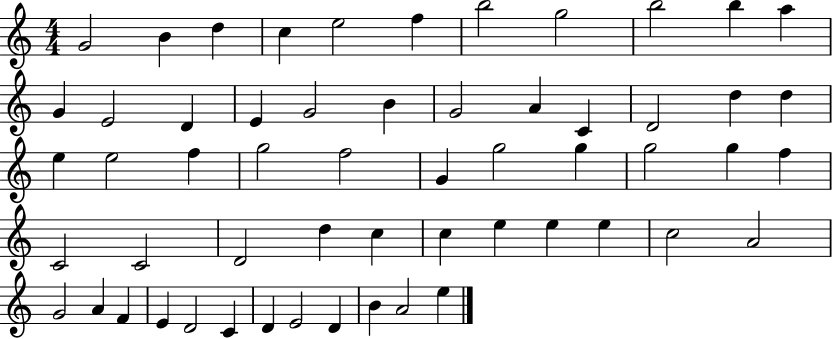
G4/h B4/q D5/q C5/q E5/h F5/q B5/h G5/h B5/h B5/q A5/q G4/q E4/h D4/q E4/q G4/h B4/q G4/h A4/q C4/q D4/h D5/q D5/q E5/q E5/h F5/q G5/h F5/h G4/q G5/h G5/q G5/h G5/q F5/q C4/h C4/h D4/h D5/q C5/q C5/q E5/q E5/q E5/q C5/h A4/h G4/h A4/q F4/q E4/q D4/h C4/q D4/q E4/h D4/q B4/q A4/h E5/q